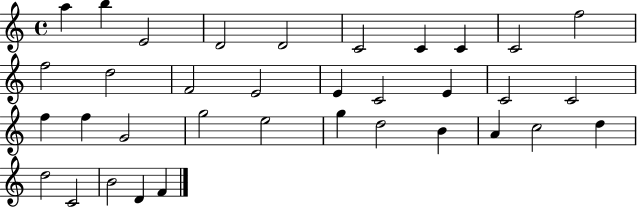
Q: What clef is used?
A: treble